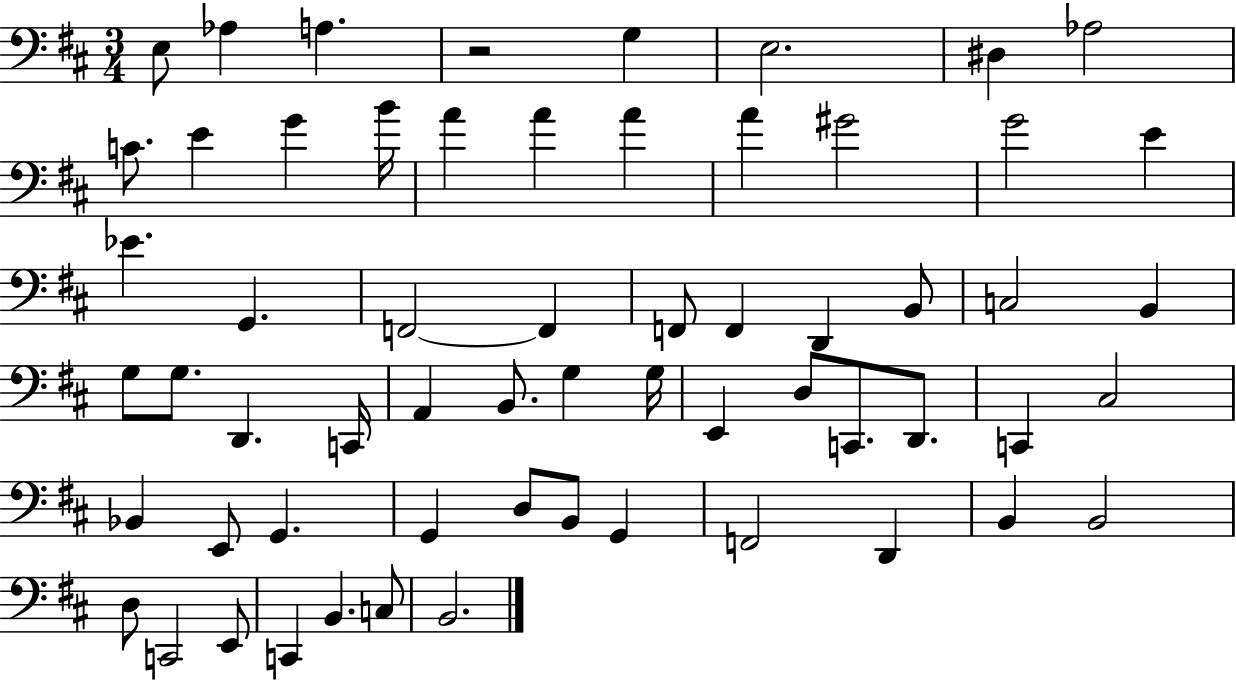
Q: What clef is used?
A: bass